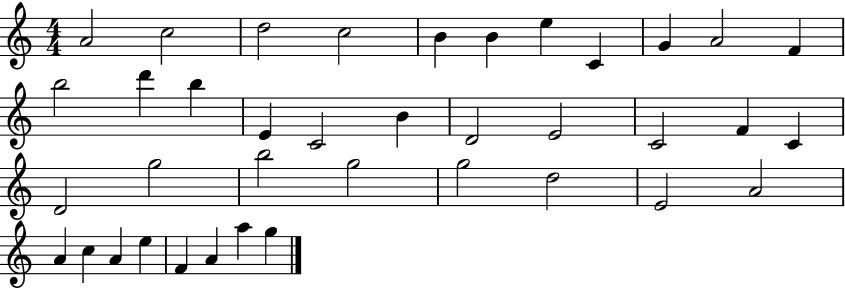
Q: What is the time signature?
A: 4/4